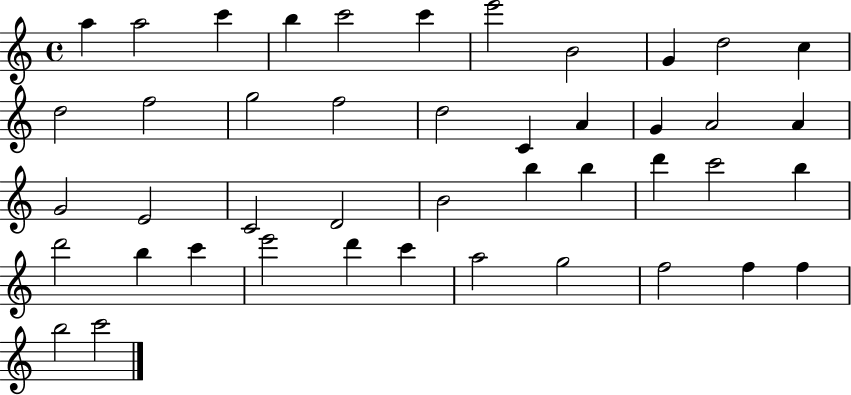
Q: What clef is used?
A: treble